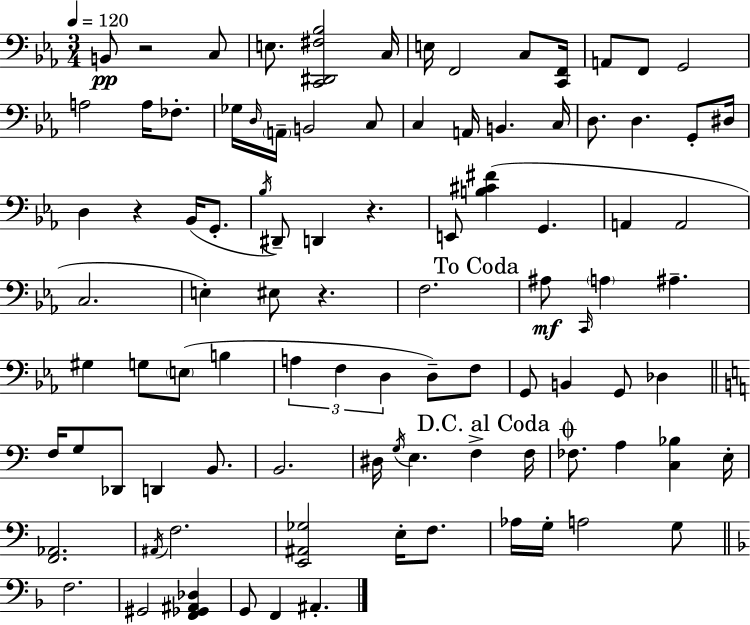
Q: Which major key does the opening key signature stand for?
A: Eb major